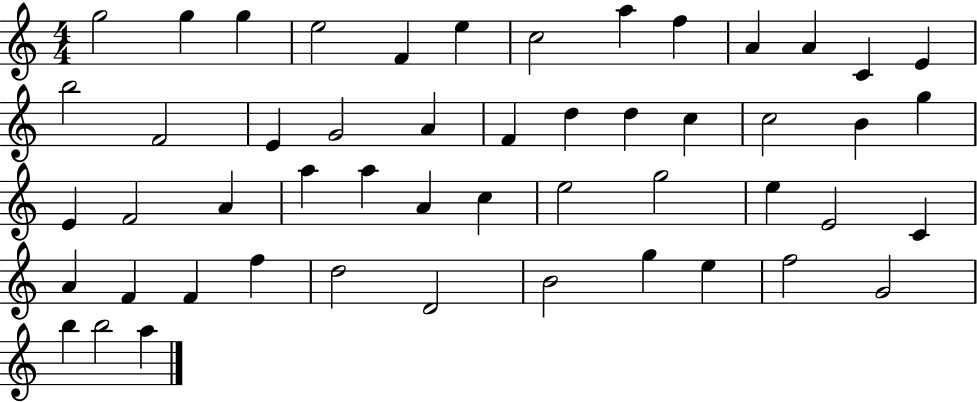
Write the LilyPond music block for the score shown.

{
  \clef treble
  \numericTimeSignature
  \time 4/4
  \key c \major
  g''2 g''4 g''4 | e''2 f'4 e''4 | c''2 a''4 f''4 | a'4 a'4 c'4 e'4 | \break b''2 f'2 | e'4 g'2 a'4 | f'4 d''4 d''4 c''4 | c''2 b'4 g''4 | \break e'4 f'2 a'4 | a''4 a''4 a'4 c''4 | e''2 g''2 | e''4 e'2 c'4 | \break a'4 f'4 f'4 f''4 | d''2 d'2 | b'2 g''4 e''4 | f''2 g'2 | \break b''4 b''2 a''4 | \bar "|."
}